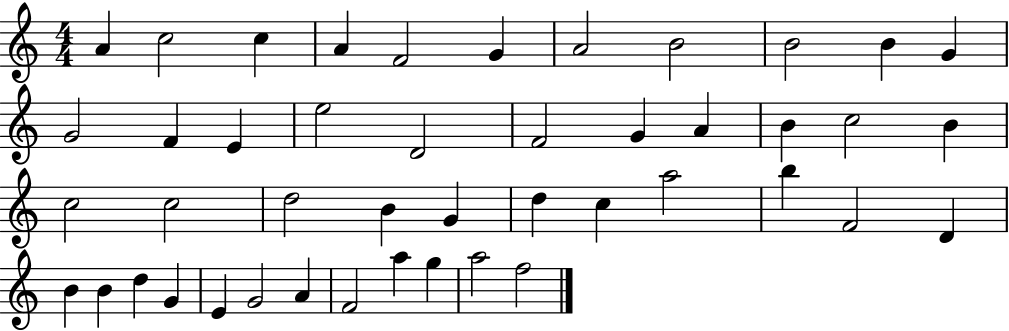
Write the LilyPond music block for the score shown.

{
  \clef treble
  \numericTimeSignature
  \time 4/4
  \key c \major
  a'4 c''2 c''4 | a'4 f'2 g'4 | a'2 b'2 | b'2 b'4 g'4 | \break g'2 f'4 e'4 | e''2 d'2 | f'2 g'4 a'4 | b'4 c''2 b'4 | \break c''2 c''2 | d''2 b'4 g'4 | d''4 c''4 a''2 | b''4 f'2 d'4 | \break b'4 b'4 d''4 g'4 | e'4 g'2 a'4 | f'2 a''4 g''4 | a''2 f''2 | \break \bar "|."
}